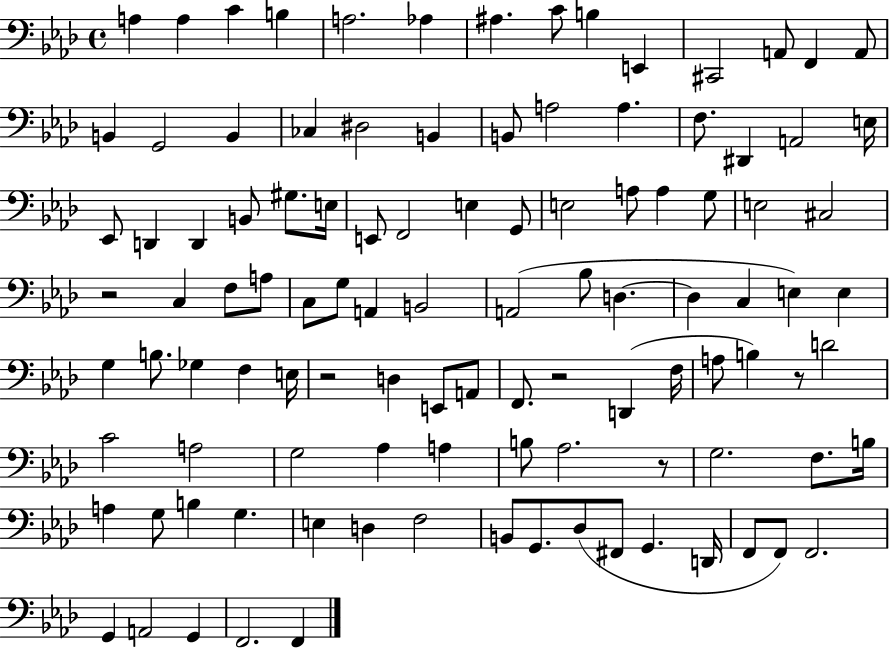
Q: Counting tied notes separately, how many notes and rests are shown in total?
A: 107